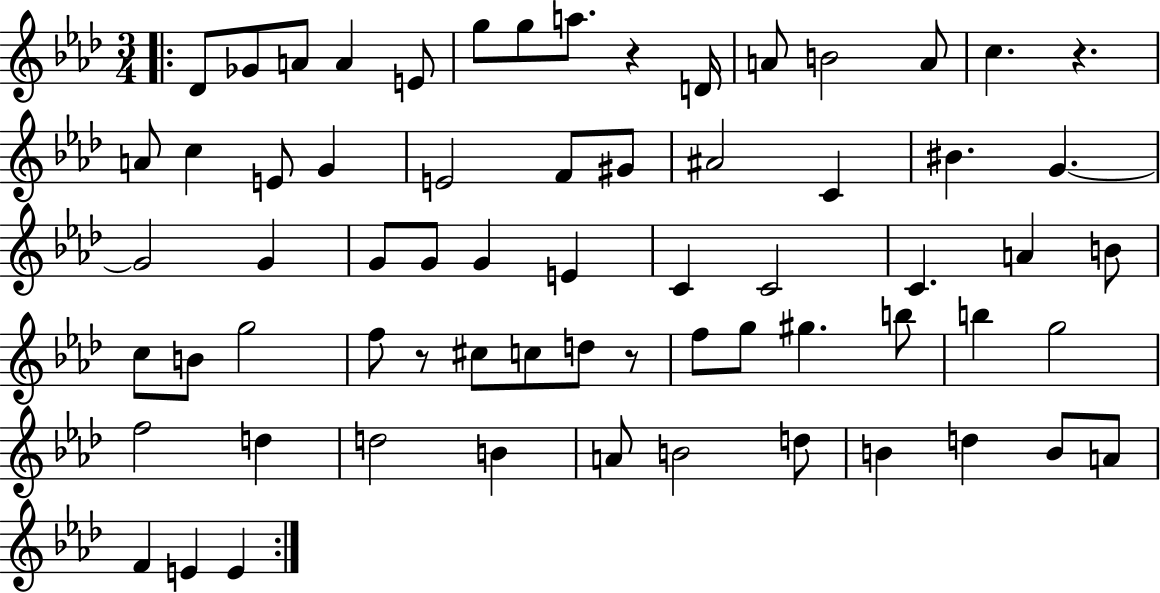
{
  \clef treble
  \numericTimeSignature
  \time 3/4
  \key aes \major
  \repeat volta 2 { \bar ".|:" des'8 ges'8 a'8 a'4 e'8 | g''8 g''8 a''8. r4 d'16 | a'8 b'2 a'8 | c''4. r4. | \break a'8 c''4 e'8 g'4 | e'2 f'8 gis'8 | ais'2 c'4 | bis'4. g'4.~ | \break g'2 g'4 | g'8 g'8 g'4 e'4 | c'4 c'2 | c'4. a'4 b'8 | \break c''8 b'8 g''2 | f''8 r8 cis''8 c''8 d''8 r8 | f''8 g''8 gis''4. b''8 | b''4 g''2 | \break f''2 d''4 | d''2 b'4 | a'8 b'2 d''8 | b'4 d''4 b'8 a'8 | \break f'4 e'4 e'4 | }
}